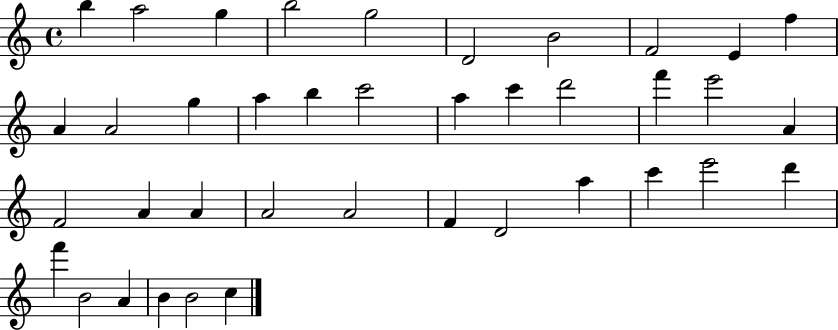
{
  \clef treble
  \time 4/4
  \defaultTimeSignature
  \key c \major
  b''4 a''2 g''4 | b''2 g''2 | d'2 b'2 | f'2 e'4 f''4 | \break a'4 a'2 g''4 | a''4 b''4 c'''2 | a''4 c'''4 d'''2 | f'''4 e'''2 a'4 | \break f'2 a'4 a'4 | a'2 a'2 | f'4 d'2 a''4 | c'''4 e'''2 d'''4 | \break f'''4 b'2 a'4 | b'4 b'2 c''4 | \bar "|."
}